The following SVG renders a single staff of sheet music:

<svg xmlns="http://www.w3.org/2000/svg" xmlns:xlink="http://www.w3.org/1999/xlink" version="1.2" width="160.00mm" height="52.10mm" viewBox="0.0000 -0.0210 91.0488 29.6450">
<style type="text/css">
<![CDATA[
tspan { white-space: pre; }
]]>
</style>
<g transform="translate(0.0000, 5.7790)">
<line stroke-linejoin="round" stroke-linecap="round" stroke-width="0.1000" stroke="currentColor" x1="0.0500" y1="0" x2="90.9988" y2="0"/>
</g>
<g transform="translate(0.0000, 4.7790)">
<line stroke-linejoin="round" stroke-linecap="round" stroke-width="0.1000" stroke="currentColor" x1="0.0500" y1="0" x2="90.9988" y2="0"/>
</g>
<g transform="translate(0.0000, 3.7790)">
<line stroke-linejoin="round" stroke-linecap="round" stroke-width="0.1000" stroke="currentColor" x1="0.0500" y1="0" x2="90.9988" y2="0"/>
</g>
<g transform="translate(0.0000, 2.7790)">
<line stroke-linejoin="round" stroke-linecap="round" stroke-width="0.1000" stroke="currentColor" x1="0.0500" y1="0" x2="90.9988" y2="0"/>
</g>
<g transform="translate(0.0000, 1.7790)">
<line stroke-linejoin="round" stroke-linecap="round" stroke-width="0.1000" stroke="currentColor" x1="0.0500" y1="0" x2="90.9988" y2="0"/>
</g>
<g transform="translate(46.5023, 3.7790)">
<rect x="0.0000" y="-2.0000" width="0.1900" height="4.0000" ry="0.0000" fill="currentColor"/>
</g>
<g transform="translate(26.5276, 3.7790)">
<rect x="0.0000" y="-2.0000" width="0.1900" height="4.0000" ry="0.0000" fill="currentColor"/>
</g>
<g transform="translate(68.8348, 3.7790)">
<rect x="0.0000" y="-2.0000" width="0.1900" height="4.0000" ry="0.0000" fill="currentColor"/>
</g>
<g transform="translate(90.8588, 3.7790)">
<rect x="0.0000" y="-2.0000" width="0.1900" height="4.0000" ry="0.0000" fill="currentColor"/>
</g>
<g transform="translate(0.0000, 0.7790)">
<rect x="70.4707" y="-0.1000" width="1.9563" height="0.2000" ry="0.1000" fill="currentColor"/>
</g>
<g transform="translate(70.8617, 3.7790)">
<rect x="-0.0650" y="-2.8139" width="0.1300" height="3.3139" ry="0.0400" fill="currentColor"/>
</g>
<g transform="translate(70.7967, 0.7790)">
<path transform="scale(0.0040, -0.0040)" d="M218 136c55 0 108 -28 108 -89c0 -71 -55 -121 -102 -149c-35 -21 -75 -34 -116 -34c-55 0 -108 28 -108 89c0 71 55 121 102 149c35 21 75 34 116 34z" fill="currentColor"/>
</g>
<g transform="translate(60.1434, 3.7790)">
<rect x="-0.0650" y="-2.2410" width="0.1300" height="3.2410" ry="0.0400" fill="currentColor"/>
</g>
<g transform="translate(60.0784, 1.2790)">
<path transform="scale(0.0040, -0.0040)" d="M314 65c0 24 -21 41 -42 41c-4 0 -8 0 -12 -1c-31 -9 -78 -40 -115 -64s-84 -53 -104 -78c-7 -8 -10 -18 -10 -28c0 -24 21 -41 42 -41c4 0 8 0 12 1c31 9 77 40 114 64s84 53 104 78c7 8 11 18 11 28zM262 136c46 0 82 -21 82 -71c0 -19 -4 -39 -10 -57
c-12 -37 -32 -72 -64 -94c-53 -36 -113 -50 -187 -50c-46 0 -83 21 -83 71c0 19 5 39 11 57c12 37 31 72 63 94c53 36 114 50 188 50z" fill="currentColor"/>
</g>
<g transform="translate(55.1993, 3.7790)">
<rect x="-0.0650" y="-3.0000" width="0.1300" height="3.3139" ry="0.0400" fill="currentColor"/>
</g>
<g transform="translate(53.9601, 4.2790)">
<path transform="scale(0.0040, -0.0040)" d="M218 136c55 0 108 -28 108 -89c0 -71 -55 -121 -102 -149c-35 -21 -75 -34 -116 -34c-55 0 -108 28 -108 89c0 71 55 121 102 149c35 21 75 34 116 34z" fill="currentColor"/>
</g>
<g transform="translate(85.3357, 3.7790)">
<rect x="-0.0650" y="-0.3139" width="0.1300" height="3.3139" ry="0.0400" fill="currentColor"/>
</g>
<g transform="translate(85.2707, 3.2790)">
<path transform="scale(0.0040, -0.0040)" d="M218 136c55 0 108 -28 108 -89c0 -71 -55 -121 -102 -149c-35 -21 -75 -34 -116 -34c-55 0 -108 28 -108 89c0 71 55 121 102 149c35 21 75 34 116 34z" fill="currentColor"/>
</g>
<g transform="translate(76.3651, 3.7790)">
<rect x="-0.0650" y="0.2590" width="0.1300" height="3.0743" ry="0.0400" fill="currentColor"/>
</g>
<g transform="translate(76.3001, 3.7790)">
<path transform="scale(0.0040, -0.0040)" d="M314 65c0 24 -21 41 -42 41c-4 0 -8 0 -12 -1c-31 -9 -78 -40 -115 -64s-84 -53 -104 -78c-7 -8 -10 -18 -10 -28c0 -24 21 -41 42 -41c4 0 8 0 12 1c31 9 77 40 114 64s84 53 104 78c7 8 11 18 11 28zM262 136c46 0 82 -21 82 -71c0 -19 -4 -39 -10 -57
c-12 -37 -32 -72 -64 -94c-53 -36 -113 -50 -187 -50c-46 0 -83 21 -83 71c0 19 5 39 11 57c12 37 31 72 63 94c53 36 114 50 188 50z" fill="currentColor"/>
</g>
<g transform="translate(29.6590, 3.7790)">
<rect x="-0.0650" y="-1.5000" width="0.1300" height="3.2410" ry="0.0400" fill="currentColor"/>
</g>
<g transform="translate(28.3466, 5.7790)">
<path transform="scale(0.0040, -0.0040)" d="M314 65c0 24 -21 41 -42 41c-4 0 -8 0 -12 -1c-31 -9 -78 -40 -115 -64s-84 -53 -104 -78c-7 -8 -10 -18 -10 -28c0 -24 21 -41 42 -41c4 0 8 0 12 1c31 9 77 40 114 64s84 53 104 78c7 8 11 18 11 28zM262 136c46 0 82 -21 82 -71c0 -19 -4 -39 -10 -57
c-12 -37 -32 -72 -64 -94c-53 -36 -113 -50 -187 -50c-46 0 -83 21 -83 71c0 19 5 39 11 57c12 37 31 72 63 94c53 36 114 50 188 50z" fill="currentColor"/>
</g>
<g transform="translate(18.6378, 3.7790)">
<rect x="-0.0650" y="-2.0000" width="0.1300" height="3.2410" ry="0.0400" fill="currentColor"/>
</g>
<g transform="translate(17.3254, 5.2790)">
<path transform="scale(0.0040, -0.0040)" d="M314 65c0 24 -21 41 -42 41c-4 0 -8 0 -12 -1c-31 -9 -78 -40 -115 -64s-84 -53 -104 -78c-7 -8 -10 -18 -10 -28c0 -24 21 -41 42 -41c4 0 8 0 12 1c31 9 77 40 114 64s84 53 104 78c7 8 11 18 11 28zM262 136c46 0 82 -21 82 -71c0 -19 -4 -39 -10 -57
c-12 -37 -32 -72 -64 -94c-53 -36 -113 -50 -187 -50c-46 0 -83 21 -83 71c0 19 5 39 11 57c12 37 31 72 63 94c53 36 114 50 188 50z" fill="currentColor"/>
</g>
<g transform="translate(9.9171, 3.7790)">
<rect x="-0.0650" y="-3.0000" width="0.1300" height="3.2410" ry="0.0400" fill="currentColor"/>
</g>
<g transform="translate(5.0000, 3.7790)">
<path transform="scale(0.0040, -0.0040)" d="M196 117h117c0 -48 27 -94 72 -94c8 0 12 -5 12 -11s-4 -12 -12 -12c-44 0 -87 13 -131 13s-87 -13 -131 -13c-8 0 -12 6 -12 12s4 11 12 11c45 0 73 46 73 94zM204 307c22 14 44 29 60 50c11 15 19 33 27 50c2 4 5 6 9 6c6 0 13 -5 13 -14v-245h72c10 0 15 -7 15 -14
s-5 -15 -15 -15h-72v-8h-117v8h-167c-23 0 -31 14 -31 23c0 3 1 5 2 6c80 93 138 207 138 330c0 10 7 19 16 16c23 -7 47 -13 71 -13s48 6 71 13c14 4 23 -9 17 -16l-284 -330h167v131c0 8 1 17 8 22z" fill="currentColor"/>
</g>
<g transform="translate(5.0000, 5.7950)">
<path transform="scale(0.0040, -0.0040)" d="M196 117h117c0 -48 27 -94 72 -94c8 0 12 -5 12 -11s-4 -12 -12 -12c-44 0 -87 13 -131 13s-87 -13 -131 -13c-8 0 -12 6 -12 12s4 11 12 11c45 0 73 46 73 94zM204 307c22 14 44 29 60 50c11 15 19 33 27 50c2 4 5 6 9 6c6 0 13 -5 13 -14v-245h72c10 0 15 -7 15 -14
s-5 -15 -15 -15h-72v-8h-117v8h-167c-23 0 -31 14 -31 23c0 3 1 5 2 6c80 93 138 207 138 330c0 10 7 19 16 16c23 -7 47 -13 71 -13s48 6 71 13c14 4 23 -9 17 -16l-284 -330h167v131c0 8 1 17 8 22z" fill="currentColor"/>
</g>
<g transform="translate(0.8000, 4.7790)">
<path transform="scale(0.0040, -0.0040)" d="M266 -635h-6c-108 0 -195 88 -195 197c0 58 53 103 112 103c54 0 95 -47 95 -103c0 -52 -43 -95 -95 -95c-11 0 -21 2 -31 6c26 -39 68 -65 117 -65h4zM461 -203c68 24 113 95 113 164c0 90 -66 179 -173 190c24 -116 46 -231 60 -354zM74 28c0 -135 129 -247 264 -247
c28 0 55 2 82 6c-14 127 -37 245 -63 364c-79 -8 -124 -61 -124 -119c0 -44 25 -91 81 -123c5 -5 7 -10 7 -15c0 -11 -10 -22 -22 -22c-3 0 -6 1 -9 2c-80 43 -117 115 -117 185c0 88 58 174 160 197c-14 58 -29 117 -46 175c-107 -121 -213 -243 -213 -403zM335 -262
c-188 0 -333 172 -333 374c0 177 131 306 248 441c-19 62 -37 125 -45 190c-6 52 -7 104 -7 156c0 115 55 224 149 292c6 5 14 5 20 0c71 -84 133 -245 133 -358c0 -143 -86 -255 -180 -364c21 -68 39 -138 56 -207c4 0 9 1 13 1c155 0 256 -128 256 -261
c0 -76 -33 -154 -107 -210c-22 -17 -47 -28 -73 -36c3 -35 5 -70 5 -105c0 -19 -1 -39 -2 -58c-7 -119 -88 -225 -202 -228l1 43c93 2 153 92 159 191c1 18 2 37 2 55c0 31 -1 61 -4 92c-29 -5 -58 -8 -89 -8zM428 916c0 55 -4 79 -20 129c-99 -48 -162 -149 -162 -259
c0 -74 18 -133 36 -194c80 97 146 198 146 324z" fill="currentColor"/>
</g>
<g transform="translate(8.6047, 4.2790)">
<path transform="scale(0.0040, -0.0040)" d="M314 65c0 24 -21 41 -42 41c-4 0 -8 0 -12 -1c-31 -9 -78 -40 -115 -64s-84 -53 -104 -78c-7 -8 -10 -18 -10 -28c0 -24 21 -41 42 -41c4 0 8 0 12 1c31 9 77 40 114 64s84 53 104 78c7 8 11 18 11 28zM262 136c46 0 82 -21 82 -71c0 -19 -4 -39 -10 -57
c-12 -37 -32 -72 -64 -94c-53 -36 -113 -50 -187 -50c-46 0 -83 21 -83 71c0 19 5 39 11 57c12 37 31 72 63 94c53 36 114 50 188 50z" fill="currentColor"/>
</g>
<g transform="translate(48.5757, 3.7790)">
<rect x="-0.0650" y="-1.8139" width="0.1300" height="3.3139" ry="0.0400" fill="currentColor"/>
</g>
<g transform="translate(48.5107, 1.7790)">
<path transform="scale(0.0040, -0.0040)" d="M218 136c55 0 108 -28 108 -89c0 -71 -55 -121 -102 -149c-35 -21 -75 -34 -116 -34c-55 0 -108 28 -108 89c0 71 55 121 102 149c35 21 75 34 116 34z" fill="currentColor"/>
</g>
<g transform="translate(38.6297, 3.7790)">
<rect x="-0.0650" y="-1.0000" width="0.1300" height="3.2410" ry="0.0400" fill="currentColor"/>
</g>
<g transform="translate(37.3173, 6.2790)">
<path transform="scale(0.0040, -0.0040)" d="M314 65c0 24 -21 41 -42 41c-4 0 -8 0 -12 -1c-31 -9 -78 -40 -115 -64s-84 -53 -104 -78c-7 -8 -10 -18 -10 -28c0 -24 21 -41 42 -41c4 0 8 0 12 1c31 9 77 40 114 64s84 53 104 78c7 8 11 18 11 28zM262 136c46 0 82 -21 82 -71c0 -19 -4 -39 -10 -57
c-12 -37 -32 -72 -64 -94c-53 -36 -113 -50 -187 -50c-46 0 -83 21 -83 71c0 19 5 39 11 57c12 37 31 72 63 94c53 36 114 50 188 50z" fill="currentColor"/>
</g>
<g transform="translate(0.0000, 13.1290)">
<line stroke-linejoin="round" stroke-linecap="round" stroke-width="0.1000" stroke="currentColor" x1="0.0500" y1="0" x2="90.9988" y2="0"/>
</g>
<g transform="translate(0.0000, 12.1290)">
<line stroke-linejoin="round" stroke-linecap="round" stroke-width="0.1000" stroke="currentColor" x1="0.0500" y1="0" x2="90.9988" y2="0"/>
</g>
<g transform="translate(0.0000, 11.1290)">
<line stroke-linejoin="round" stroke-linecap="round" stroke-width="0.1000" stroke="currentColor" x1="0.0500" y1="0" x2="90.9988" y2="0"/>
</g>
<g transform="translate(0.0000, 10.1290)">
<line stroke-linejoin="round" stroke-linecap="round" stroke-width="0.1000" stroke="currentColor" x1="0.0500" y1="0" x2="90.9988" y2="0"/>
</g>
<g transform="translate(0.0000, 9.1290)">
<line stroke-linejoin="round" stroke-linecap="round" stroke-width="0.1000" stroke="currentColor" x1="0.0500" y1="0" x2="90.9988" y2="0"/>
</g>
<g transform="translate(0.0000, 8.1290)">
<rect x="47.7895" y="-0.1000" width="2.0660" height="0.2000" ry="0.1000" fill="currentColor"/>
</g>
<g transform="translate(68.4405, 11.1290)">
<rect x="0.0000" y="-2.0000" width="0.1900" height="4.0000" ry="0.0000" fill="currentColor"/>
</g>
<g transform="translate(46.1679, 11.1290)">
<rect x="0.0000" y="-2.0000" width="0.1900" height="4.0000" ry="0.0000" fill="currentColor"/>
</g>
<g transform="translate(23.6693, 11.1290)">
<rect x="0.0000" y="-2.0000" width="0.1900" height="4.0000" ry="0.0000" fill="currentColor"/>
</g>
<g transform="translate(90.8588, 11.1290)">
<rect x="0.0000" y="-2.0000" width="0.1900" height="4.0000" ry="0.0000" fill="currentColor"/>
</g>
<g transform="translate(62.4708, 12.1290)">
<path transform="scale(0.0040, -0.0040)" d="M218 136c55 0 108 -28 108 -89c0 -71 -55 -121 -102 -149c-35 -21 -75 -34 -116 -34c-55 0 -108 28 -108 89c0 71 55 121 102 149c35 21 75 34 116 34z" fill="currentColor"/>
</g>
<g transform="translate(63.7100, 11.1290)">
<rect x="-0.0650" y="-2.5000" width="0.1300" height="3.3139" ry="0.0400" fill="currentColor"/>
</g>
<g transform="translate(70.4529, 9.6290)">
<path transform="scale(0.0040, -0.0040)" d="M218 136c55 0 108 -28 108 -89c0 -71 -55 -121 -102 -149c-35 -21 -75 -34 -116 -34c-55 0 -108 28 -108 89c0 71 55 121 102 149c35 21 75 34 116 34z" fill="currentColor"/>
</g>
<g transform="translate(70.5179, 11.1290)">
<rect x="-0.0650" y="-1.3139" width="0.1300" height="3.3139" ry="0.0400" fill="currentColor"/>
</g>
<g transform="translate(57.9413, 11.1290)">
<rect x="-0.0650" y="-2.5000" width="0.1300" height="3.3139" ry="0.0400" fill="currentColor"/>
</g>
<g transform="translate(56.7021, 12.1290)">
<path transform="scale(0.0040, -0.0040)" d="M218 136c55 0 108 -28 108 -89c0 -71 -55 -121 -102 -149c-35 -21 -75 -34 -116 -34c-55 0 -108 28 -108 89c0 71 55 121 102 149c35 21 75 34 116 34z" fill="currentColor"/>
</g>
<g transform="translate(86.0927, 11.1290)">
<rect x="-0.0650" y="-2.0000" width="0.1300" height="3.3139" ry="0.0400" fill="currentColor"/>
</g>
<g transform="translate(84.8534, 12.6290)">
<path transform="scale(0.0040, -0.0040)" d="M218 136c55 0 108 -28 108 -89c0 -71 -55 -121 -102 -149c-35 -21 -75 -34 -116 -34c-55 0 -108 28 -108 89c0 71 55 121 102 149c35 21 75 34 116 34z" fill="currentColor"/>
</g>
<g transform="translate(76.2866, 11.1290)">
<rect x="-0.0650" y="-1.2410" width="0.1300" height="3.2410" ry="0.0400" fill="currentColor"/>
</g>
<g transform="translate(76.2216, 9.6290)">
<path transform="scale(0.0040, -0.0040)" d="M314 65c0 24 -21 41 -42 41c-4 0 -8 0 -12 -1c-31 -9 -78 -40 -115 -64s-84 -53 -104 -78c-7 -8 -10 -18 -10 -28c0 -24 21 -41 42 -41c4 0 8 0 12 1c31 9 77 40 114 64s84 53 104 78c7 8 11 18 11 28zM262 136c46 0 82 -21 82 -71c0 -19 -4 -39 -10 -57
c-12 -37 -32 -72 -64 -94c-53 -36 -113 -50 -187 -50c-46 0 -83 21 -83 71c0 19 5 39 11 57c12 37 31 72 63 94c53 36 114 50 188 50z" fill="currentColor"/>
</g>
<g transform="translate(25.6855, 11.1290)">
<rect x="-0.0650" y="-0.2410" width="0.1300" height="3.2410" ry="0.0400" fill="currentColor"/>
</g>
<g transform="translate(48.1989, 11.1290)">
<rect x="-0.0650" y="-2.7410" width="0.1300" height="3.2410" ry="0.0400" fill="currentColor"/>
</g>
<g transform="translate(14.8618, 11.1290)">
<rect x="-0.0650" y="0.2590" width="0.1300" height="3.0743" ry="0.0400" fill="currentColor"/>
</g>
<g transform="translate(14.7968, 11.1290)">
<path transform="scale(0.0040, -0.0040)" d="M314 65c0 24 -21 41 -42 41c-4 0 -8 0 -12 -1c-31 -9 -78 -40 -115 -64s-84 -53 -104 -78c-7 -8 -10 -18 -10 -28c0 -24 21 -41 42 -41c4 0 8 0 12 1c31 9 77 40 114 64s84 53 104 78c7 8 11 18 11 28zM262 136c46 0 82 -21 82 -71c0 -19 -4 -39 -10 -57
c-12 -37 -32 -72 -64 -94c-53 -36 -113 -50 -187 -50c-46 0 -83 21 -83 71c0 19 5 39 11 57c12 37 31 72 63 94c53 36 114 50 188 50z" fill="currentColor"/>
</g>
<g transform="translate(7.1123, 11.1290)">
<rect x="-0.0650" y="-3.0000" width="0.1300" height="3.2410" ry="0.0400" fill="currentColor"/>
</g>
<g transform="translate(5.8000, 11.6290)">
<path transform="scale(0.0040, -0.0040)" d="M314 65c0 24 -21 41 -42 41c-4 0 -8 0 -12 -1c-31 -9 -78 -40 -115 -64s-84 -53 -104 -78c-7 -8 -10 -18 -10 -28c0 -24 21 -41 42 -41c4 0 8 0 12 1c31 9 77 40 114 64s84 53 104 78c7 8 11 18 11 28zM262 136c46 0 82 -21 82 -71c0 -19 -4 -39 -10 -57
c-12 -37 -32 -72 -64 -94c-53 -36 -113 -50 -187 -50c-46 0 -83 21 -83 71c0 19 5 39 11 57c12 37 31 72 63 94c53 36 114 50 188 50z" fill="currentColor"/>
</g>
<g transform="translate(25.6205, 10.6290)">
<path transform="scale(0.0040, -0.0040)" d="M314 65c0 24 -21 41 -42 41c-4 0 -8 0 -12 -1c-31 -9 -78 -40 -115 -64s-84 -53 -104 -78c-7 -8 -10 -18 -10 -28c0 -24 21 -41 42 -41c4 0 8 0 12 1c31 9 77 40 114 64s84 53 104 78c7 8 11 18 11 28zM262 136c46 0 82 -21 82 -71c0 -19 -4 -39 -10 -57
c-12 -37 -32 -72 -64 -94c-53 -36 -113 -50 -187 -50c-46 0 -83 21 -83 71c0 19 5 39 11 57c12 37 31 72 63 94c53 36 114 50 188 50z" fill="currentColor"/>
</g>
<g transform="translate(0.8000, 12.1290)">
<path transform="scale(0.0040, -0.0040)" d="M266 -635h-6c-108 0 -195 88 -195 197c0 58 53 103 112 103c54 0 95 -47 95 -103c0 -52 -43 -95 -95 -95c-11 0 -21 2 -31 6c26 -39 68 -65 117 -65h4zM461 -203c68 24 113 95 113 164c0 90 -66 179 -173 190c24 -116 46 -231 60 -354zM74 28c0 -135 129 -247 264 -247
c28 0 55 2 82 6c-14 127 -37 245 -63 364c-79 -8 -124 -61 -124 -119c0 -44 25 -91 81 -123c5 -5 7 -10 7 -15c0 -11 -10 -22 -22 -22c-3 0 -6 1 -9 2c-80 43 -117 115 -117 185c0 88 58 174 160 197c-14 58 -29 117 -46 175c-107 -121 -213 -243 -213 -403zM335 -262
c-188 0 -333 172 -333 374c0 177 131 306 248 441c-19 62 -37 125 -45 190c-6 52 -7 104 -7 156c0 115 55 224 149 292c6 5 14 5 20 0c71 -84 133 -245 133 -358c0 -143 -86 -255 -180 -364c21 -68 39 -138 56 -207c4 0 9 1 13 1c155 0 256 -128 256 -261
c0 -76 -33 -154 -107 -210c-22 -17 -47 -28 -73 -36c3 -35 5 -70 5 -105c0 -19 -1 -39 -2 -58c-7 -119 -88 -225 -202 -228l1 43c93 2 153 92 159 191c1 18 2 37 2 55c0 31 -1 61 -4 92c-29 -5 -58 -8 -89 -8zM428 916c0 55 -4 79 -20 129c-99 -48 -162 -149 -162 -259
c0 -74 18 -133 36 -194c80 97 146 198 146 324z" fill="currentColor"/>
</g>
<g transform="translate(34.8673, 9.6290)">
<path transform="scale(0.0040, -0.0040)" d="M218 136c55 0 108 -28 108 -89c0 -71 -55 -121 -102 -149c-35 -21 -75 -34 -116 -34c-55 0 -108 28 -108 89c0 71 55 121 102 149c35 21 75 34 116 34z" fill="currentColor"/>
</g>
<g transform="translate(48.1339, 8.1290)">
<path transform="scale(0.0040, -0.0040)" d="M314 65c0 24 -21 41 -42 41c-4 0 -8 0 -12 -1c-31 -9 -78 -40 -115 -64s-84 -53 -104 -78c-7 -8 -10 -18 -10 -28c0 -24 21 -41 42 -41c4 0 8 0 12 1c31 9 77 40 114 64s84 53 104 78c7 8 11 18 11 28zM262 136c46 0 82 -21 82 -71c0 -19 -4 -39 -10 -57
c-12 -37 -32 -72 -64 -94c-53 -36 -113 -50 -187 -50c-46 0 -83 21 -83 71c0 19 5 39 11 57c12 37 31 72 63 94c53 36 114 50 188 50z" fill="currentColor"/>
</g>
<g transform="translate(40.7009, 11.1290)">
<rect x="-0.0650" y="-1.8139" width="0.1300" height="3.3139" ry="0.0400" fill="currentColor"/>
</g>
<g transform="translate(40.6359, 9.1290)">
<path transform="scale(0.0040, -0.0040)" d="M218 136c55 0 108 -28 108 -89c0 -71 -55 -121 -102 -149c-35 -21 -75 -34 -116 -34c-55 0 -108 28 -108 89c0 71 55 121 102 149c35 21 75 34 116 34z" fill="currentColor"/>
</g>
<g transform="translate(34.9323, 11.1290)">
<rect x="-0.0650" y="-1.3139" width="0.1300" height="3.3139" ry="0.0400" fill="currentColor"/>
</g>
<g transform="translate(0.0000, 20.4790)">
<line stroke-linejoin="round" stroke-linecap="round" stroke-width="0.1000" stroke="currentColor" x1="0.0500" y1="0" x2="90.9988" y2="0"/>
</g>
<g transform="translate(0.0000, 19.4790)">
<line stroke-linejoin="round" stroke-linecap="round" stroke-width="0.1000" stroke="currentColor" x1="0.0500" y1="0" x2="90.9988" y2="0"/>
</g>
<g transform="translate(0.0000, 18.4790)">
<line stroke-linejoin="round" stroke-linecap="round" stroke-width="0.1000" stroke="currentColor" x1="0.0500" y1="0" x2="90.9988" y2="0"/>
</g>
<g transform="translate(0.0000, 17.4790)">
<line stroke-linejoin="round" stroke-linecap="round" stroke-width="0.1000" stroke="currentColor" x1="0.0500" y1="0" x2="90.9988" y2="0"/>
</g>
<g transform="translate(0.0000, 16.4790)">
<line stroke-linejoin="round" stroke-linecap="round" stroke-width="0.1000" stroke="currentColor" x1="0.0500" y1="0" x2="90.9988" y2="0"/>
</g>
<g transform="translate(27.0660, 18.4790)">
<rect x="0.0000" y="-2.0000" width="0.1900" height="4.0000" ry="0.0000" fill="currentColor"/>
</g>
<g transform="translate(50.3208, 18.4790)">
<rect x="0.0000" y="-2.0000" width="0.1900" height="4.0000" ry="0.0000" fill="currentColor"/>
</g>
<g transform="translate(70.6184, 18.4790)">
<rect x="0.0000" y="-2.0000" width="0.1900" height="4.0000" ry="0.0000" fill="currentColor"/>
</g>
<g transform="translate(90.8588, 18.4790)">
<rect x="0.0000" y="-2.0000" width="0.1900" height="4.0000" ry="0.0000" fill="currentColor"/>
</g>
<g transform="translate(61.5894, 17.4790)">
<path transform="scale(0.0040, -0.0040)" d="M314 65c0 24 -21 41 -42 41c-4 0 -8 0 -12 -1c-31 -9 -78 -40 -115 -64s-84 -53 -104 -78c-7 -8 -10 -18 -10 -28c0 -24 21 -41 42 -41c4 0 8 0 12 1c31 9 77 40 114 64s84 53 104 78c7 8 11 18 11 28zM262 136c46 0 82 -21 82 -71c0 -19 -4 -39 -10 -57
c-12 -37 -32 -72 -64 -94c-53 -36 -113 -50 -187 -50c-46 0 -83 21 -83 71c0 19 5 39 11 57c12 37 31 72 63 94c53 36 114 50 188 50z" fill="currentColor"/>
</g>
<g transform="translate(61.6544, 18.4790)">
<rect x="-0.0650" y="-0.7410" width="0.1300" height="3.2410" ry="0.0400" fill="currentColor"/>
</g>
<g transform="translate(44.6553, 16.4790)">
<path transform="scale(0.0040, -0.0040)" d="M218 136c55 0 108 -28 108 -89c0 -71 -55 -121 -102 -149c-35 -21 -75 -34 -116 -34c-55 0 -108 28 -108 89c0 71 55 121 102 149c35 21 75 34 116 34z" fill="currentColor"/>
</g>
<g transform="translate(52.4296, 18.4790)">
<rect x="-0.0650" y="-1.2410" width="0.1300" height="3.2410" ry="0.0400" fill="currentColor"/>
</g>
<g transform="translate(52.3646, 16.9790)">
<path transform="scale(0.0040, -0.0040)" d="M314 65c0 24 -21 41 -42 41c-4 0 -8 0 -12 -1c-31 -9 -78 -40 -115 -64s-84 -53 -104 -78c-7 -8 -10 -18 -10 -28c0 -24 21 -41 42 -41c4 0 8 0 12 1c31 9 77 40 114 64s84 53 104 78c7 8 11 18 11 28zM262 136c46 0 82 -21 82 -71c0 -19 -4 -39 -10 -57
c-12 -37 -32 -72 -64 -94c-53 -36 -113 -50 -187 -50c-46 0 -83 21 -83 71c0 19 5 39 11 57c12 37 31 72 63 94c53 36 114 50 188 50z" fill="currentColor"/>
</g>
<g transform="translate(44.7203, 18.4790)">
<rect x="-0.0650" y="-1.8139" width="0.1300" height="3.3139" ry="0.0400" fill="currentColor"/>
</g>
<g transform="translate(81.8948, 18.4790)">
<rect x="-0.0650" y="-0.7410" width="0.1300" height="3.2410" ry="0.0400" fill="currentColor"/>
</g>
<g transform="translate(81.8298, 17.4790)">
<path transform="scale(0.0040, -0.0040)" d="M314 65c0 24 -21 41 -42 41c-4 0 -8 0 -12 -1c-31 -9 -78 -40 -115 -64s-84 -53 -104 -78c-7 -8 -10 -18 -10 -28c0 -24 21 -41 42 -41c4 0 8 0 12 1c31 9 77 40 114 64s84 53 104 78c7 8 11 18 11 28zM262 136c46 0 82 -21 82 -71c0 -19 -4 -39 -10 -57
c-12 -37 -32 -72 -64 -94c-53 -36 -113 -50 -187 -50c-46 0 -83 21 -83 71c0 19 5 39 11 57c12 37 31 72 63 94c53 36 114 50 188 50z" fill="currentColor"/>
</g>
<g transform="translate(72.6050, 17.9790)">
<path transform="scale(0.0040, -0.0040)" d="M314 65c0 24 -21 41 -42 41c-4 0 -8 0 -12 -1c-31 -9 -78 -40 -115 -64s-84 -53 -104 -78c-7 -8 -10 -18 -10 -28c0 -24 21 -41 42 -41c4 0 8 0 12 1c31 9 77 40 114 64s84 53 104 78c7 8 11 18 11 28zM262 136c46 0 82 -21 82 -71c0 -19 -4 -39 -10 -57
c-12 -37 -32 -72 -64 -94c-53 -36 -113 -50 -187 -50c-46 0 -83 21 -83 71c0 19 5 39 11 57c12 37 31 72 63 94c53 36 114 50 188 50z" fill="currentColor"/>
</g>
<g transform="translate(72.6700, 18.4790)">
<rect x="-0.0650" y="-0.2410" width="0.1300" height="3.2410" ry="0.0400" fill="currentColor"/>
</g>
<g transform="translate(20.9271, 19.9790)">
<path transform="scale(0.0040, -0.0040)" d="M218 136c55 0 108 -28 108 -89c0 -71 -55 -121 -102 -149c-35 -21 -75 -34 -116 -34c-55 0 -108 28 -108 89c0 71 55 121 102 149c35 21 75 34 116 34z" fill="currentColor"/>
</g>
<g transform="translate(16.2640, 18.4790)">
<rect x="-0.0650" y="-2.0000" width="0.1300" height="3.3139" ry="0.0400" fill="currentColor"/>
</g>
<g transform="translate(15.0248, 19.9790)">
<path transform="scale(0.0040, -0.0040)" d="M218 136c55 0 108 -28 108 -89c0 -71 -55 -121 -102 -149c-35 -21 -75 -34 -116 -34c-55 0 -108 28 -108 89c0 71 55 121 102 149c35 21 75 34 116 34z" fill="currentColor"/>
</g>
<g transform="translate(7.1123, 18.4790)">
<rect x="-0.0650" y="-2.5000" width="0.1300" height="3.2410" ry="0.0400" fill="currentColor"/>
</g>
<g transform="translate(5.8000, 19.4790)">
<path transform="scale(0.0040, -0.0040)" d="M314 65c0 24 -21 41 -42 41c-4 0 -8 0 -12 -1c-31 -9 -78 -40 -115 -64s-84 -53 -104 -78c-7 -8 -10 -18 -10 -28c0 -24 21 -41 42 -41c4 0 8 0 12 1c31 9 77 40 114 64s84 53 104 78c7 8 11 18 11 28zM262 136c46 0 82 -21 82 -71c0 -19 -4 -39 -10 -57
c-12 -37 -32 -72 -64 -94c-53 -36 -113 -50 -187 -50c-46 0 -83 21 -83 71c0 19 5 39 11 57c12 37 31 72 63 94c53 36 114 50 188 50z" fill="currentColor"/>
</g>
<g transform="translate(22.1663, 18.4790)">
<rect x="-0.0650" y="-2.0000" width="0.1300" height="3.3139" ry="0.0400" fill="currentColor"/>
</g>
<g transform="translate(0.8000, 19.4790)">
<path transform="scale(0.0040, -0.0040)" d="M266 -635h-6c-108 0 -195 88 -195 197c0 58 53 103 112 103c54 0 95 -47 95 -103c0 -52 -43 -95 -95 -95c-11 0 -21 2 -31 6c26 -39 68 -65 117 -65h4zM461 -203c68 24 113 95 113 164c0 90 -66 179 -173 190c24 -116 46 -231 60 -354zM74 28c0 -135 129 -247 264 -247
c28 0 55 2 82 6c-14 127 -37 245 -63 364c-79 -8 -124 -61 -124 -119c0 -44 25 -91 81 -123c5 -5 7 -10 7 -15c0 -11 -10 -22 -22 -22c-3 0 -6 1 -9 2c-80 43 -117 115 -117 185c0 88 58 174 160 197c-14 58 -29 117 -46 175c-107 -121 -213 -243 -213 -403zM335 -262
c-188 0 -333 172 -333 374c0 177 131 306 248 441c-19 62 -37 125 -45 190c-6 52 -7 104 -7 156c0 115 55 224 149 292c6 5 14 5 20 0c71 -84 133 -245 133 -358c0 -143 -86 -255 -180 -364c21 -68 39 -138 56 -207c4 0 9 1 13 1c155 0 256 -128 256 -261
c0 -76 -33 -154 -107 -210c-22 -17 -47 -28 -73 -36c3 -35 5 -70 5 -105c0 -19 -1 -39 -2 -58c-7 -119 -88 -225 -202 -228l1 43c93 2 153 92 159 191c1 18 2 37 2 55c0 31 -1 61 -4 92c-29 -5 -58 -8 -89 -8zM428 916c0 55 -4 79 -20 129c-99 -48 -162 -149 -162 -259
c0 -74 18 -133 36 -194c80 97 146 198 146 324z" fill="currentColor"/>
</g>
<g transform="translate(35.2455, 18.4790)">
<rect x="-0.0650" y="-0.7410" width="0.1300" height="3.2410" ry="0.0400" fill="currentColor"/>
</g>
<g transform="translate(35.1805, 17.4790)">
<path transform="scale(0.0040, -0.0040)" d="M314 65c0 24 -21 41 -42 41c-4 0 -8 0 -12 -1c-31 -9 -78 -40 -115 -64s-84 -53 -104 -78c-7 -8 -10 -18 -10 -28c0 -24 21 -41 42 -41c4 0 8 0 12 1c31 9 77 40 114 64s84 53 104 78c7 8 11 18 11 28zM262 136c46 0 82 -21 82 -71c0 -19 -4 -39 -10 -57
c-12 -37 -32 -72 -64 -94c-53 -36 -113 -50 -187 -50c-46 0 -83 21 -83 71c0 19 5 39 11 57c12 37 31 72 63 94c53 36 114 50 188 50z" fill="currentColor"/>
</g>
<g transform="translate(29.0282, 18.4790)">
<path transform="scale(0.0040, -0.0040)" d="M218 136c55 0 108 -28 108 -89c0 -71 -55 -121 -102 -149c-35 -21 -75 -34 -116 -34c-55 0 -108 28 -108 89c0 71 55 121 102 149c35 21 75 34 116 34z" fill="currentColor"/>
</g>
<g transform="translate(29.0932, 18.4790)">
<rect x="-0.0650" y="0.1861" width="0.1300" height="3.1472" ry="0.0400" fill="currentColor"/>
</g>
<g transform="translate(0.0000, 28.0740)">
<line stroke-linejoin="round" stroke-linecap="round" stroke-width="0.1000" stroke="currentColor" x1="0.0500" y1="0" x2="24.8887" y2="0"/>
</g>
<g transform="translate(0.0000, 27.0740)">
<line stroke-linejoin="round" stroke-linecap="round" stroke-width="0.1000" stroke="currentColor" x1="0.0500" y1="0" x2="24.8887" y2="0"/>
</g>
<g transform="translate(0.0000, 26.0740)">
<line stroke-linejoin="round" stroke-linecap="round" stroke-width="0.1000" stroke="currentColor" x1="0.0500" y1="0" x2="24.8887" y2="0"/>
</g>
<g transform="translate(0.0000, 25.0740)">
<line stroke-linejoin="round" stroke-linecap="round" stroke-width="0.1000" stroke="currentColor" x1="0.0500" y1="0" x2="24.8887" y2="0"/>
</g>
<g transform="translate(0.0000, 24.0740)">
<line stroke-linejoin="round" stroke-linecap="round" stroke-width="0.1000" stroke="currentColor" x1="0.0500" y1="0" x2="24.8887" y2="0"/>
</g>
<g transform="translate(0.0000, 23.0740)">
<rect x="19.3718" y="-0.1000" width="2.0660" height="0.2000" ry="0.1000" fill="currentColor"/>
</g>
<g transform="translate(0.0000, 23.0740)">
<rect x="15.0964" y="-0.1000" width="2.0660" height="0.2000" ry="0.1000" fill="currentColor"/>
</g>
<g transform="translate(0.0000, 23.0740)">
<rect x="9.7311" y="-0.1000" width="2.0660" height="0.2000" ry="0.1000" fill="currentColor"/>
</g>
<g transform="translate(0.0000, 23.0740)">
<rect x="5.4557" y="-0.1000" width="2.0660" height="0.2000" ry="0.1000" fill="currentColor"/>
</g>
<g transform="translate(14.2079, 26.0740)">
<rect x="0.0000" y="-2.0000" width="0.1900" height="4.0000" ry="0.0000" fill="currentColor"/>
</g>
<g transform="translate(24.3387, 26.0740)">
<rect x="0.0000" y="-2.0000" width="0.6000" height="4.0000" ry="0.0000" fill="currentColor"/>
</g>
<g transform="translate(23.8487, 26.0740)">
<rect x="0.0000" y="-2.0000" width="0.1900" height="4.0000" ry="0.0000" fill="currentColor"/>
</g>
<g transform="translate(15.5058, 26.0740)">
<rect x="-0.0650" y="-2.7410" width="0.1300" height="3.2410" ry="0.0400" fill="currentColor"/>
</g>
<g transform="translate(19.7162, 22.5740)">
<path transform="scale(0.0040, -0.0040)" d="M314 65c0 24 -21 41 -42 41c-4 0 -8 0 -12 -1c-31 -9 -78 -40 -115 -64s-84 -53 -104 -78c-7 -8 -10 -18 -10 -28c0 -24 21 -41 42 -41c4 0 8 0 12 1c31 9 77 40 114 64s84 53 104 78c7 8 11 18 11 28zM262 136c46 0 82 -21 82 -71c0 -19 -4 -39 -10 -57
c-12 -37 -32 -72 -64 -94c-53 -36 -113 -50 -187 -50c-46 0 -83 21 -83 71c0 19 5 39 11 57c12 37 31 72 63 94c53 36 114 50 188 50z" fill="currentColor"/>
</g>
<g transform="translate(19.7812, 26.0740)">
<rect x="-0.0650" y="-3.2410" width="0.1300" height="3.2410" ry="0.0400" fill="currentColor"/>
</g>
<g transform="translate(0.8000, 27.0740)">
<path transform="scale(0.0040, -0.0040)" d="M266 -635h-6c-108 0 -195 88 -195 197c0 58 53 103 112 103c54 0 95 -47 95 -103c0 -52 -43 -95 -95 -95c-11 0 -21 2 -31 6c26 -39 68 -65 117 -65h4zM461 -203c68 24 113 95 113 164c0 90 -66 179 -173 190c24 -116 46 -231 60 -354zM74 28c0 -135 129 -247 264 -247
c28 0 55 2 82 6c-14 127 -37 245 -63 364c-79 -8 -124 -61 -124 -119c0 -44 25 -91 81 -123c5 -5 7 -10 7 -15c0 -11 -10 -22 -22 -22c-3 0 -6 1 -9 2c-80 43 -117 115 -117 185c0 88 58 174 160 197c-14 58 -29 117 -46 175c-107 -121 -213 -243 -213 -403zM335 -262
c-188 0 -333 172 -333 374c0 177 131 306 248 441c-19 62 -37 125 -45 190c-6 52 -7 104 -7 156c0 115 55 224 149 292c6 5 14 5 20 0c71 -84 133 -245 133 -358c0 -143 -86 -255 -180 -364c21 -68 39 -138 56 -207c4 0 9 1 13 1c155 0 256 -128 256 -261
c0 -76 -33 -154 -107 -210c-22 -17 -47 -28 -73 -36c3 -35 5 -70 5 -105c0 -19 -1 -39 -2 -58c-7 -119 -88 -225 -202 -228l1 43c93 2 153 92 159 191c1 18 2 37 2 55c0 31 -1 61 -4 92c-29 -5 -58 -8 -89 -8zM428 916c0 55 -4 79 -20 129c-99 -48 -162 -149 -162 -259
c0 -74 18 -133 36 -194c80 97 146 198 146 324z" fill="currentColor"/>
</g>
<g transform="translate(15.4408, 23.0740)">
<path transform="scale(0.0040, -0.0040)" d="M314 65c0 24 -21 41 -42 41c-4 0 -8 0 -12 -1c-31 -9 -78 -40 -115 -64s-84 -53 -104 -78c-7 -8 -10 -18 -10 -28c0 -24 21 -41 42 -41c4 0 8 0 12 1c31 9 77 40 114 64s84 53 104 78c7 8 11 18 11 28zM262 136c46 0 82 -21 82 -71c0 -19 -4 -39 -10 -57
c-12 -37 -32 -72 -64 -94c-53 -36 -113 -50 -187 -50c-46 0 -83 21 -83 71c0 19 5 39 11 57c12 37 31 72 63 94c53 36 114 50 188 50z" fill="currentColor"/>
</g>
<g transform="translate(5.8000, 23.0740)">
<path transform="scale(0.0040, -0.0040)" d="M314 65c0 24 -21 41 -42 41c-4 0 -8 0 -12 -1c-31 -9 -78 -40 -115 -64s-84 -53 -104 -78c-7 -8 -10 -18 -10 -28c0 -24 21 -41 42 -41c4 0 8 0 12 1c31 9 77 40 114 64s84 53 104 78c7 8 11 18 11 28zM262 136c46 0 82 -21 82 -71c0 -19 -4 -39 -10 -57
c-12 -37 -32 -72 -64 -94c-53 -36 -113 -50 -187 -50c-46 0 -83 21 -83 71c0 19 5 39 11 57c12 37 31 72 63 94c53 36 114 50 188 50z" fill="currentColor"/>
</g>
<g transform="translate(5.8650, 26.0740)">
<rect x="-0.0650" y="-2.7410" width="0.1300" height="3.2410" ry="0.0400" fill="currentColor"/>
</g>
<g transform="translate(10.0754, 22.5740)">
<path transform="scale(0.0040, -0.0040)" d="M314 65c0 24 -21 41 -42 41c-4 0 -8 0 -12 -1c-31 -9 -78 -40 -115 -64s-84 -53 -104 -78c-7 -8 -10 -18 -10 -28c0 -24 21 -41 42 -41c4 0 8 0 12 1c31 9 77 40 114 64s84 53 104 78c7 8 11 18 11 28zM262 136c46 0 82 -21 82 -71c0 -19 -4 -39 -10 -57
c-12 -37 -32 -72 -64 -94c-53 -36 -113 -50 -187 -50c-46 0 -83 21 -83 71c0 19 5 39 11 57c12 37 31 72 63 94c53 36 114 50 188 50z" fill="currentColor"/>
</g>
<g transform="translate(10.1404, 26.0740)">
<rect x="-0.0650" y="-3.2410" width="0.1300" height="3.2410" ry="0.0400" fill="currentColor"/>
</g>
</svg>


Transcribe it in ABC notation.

X:1
T:
M:4/4
L:1/8
K:C
A4 F4 | E4 D4 | f2 A2 g4 | a2 B4 c2 |
A4 B4 | c4 e2 f2 | a4 G2 G2 | e2 e4 F2 |
G4 F2 F2 | B2 d4 f2 | e4 d4 | c4 d4 |
a4 b4 | a4 b4 |]